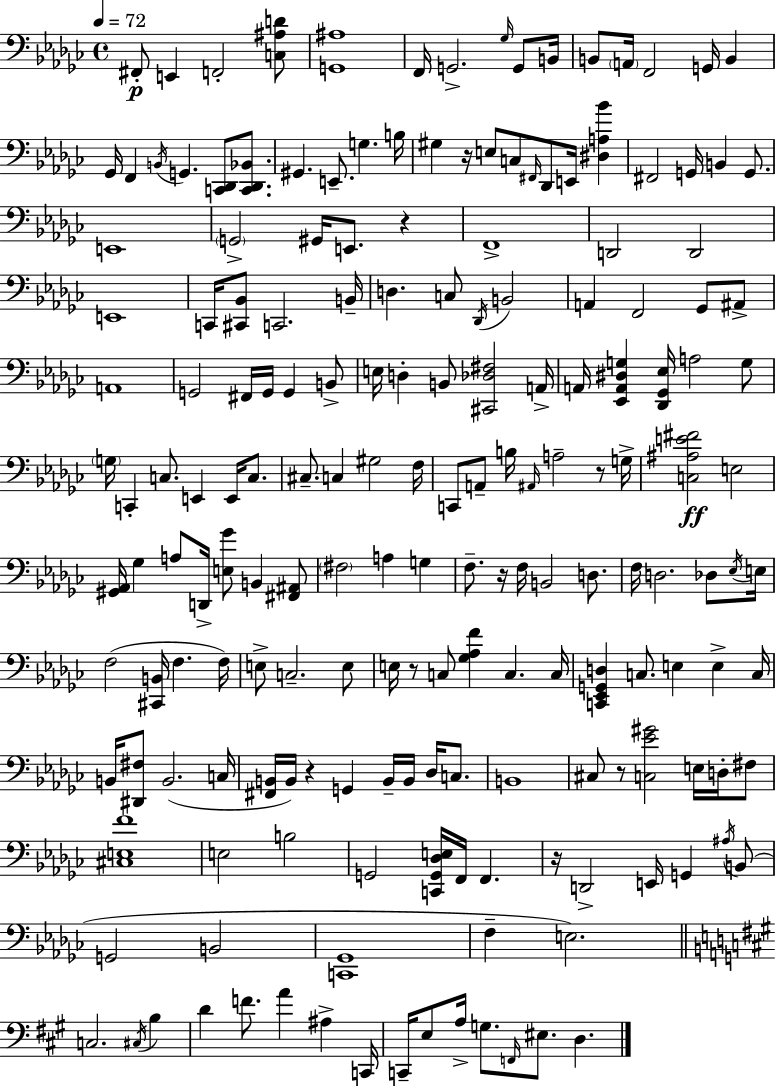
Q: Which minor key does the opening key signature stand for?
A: Eb minor